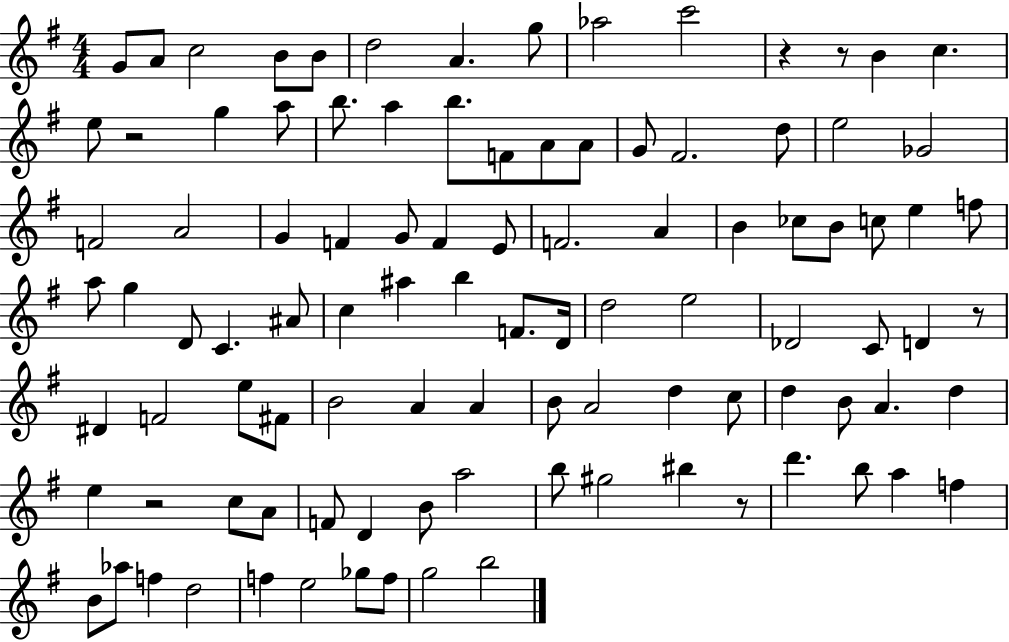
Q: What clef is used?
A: treble